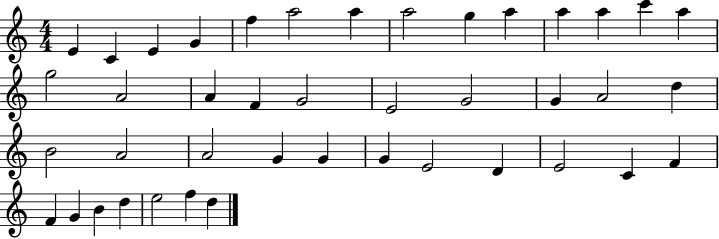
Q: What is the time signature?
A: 4/4